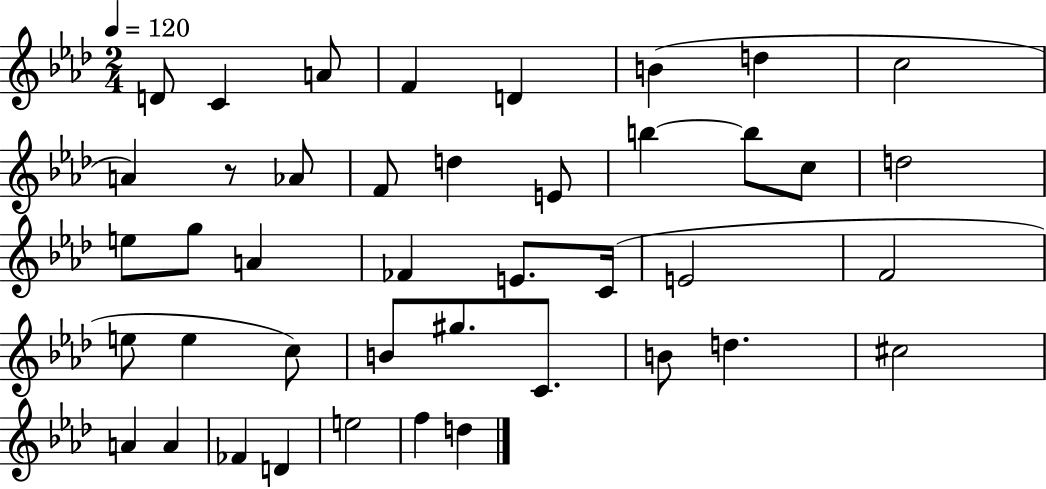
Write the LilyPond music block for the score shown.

{
  \clef treble
  \numericTimeSignature
  \time 2/4
  \key aes \major
  \tempo 4 = 120
  d'8 c'4 a'8 | f'4 d'4 | b'4( d''4 | c''2 | \break a'4) r8 aes'8 | f'8 d''4 e'8 | b''4~ b''8 c''8 | d''2 | \break e''8 g''8 a'4 | fes'4 e'8. c'16( | e'2 | f'2 | \break e''8 e''4 c''8) | b'8 gis''8. c'8. | b'8 d''4. | cis''2 | \break a'4 a'4 | fes'4 d'4 | e''2 | f''4 d''4 | \break \bar "|."
}